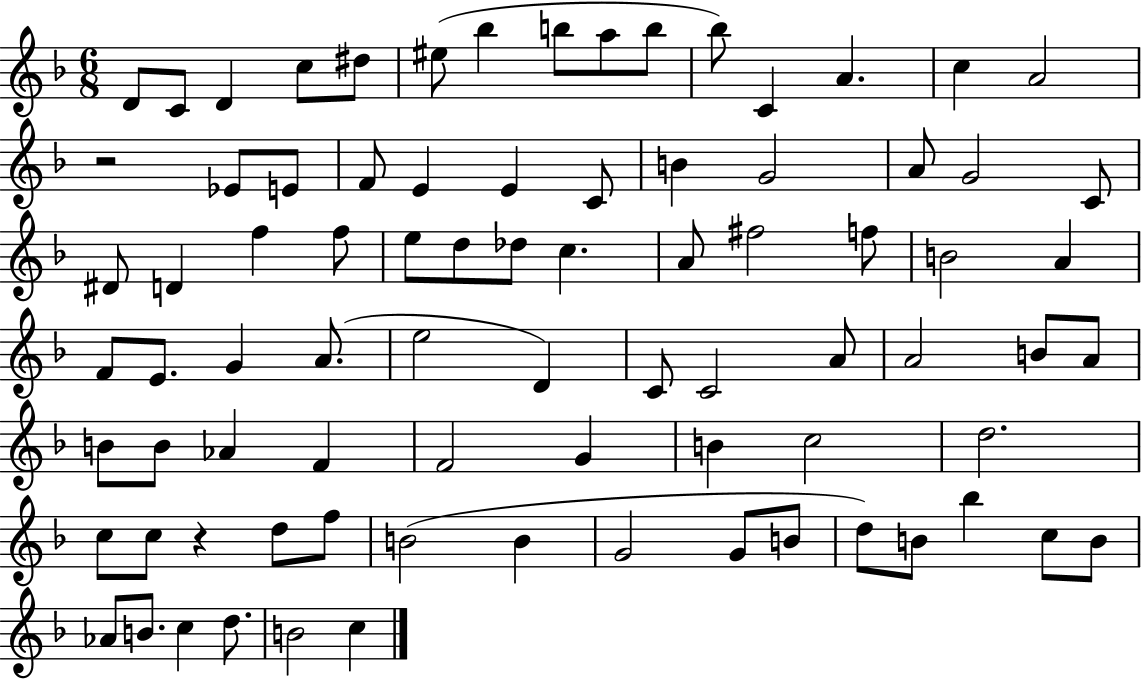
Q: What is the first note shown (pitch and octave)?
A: D4